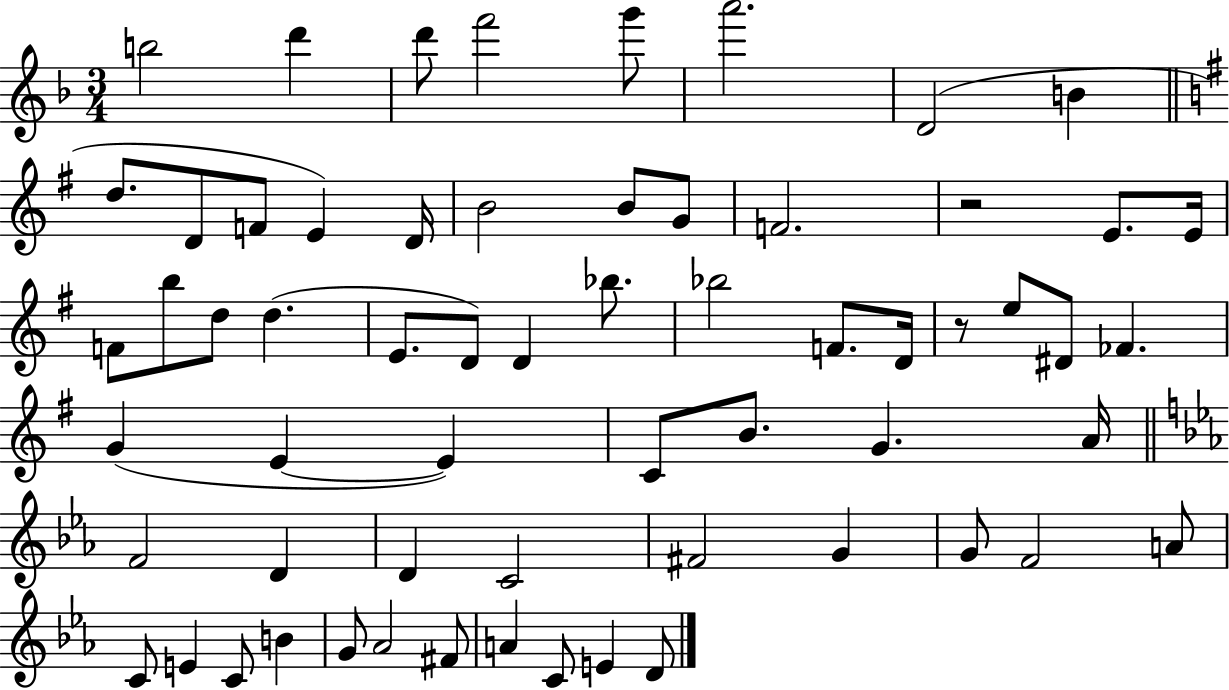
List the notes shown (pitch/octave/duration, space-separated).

B5/h D6/q D6/e F6/h G6/e A6/h. D4/h B4/q D5/e. D4/e F4/e E4/q D4/s B4/h B4/e G4/e F4/h. R/h E4/e. E4/s F4/e B5/e D5/e D5/q. E4/e. D4/e D4/q Bb5/e. Bb5/h F4/e. D4/s R/e E5/e D#4/e Fb4/q. G4/q E4/q E4/q C4/e B4/e. G4/q. A4/s F4/h D4/q D4/q C4/h F#4/h G4/q G4/e F4/h A4/e C4/e E4/q C4/e B4/q G4/e Ab4/h F#4/e A4/q C4/e E4/q D4/e